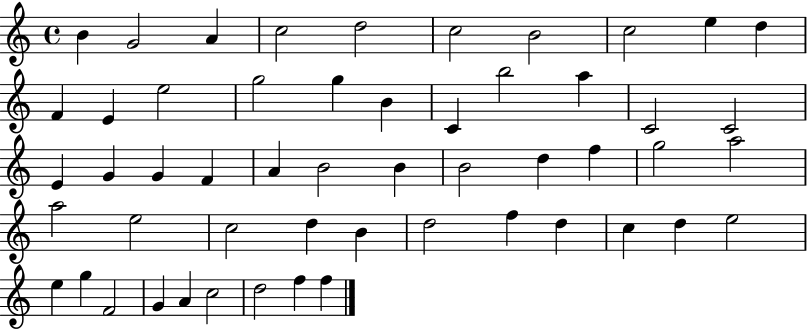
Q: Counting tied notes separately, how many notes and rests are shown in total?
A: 53